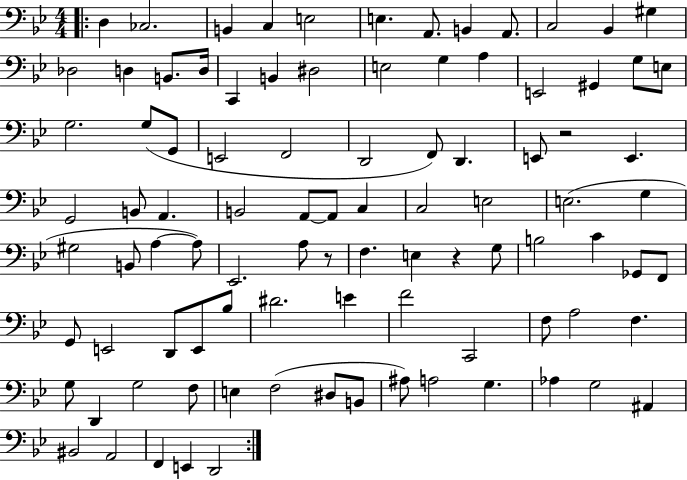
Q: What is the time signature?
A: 4/4